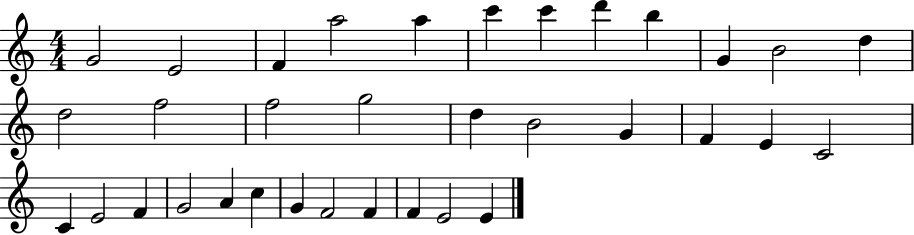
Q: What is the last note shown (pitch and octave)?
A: E4